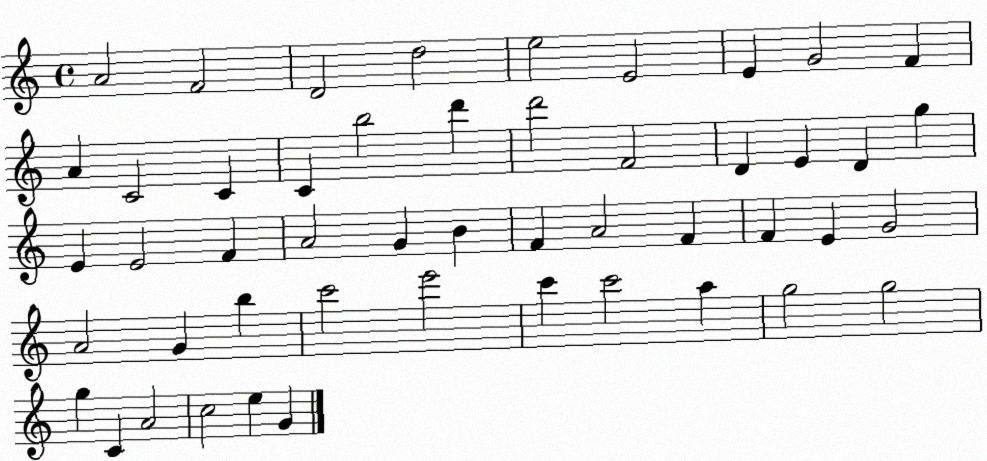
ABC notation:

X:1
T:
M:C
L:1/8
K:C
A4 F4 | D4 d4 | e4 E4 | E2 G4 F2 |
A2 C4 C2 | C2 b4 d'2 | d'4 F4 | D2 E2 D2 g2 |
E2 E4 F2 | A4 G2 B2 | F2 A4 F2 | F2 E2 G4 |
A4 G2 b2 | c'4 e'4 | c'2 c'4 a2 | g4 g4 |
g2 C2 A4 | c4 e2 G2 |]